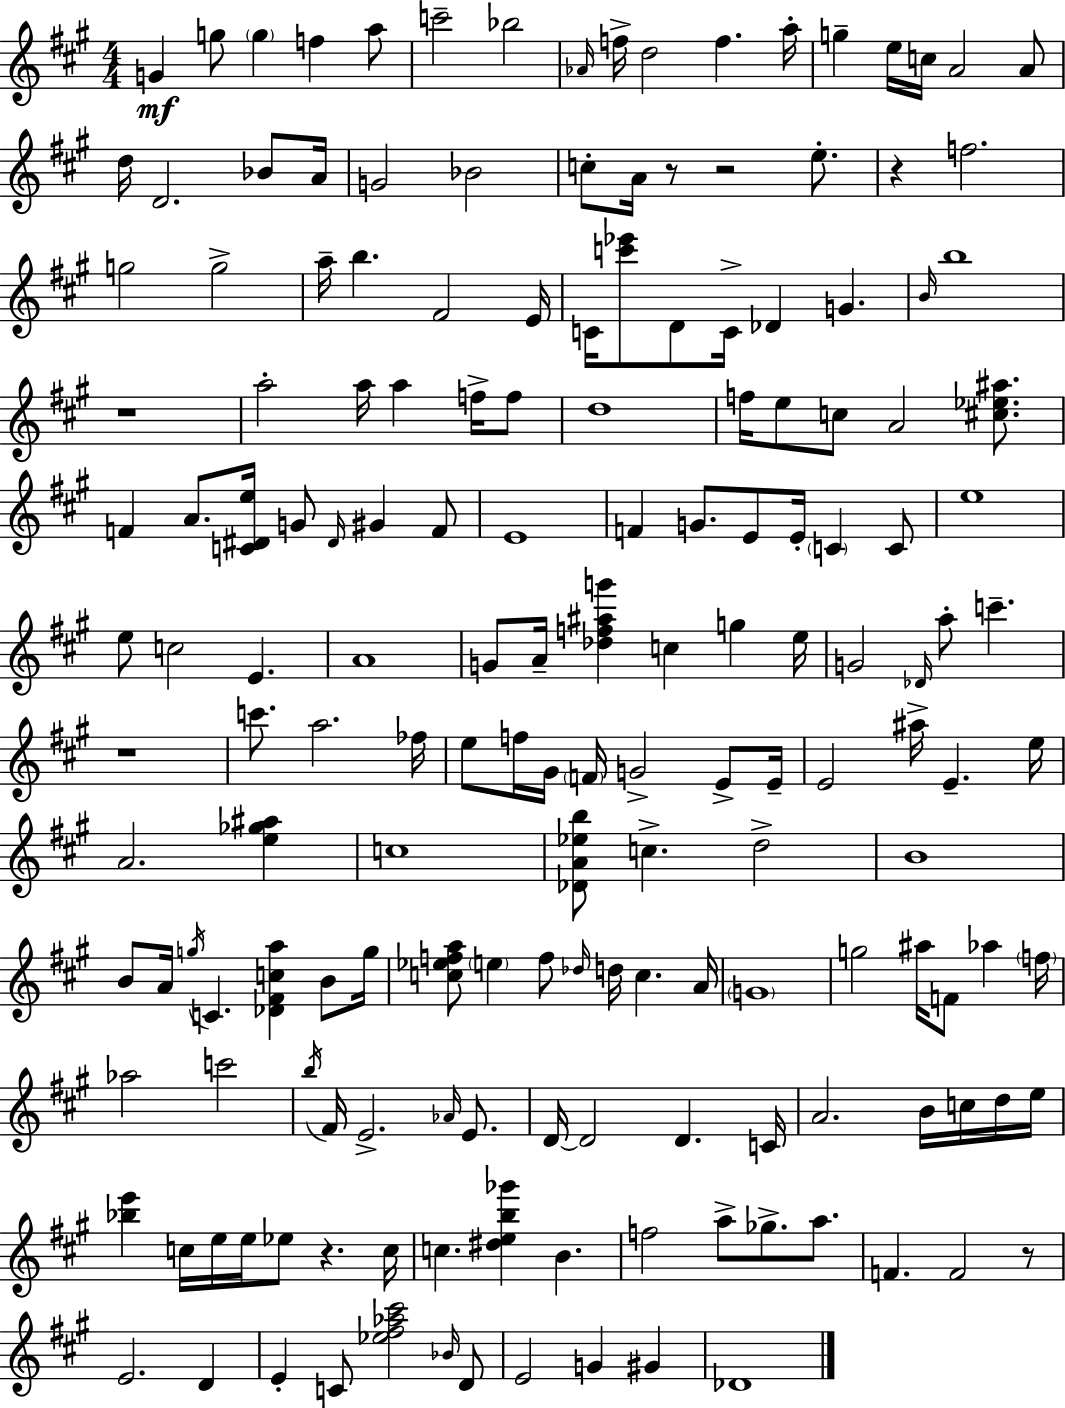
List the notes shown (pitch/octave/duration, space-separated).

G4/q G5/e G5/q F5/q A5/e C6/h Bb5/h {Ab4/s} F5/s D5/h F5/q. A5/s G5/q E5/s C5/s A4/h A4/e D5/s D4/h. Bb4/e A4/s G4/h Bb4/h C5/e A4/s R/e R/h E5/e. R/q F5/h. G5/h G5/h A5/s B5/q. F#4/h E4/s C4/s [C6,Eb6]/e D4/e C4/s Db4/q G4/q. {B4/s} B5/w R/w A5/h A5/s A5/q F5/s F5/e D5/w F5/s E5/e C5/e A4/h [C#5,Eb5,A#5]/e. F4/q A4/e. [C4,D#4,E5]/s G4/e {D#4/s} G#4/q F4/e E4/w F4/q G4/e. E4/e E4/s C4/q C4/e E5/w E5/e C5/h E4/q. A4/w G4/e A4/s [Db5,F5,A#5,G6]/q C5/q G5/q E5/s G4/h {Db4/s} A5/e C6/q. R/w C6/e. A5/h. Fb5/s E5/e F5/s G#4/s F4/s G4/h E4/e E4/s E4/h A#5/s E4/q. E5/s A4/h. [E5,Gb5,A#5]/q C5/w [Db4,A4,Eb5,B5]/e C5/q. D5/h B4/w B4/e A4/s {G5/s} C4/q. [Db4,F#4,C5,A5]/q B4/e G5/s [C5,Eb5,F5,A5]/e E5/q F5/e {Db5/s} D5/s C5/q. A4/s G4/w G5/h A#5/s F4/e Ab5/q F5/s Ab5/h C6/h {B5/s} F#4/s E4/h. {Ab4/s} E4/e. D4/s D4/h D4/q. C4/s A4/h. B4/s C5/s D5/s E5/s [Bb5,E6]/q C5/s E5/s E5/s Eb5/e R/q. C5/s C5/q. [D#5,E5,B5,Gb6]/q B4/q. F5/h A5/e Gb5/e. A5/e. F4/q. F4/h R/e E4/h. D4/q E4/q C4/e [Eb5,F#5,Ab5,C#6]/h {Bb4/s} D4/e E4/h G4/q G#4/q Db4/w